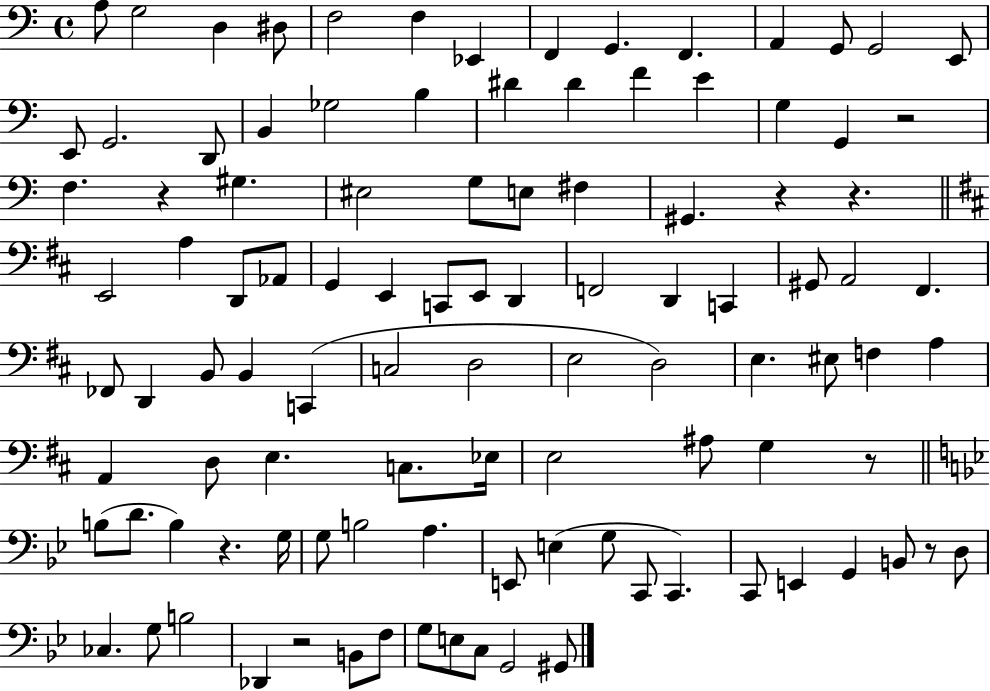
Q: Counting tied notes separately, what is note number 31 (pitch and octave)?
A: E3